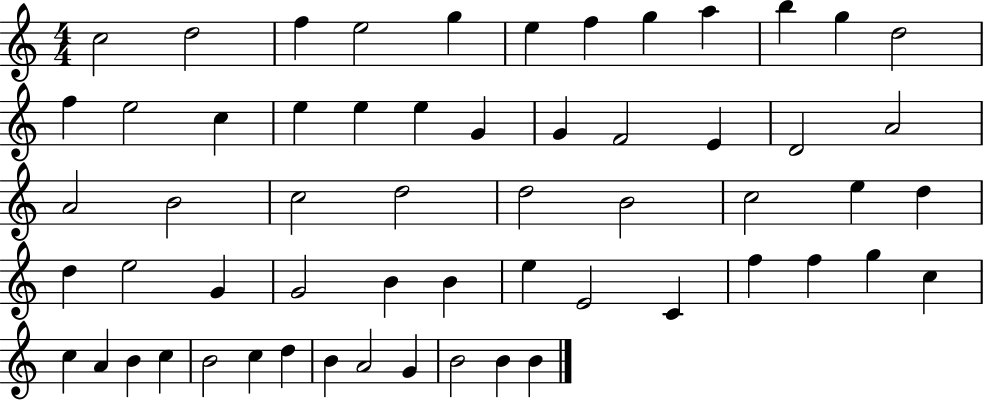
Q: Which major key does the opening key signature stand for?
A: C major